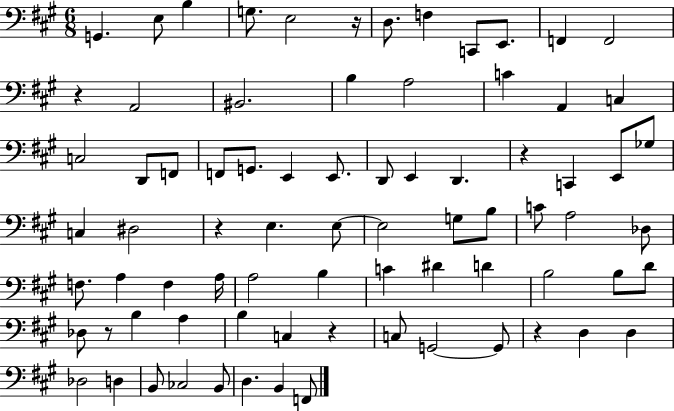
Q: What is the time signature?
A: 6/8